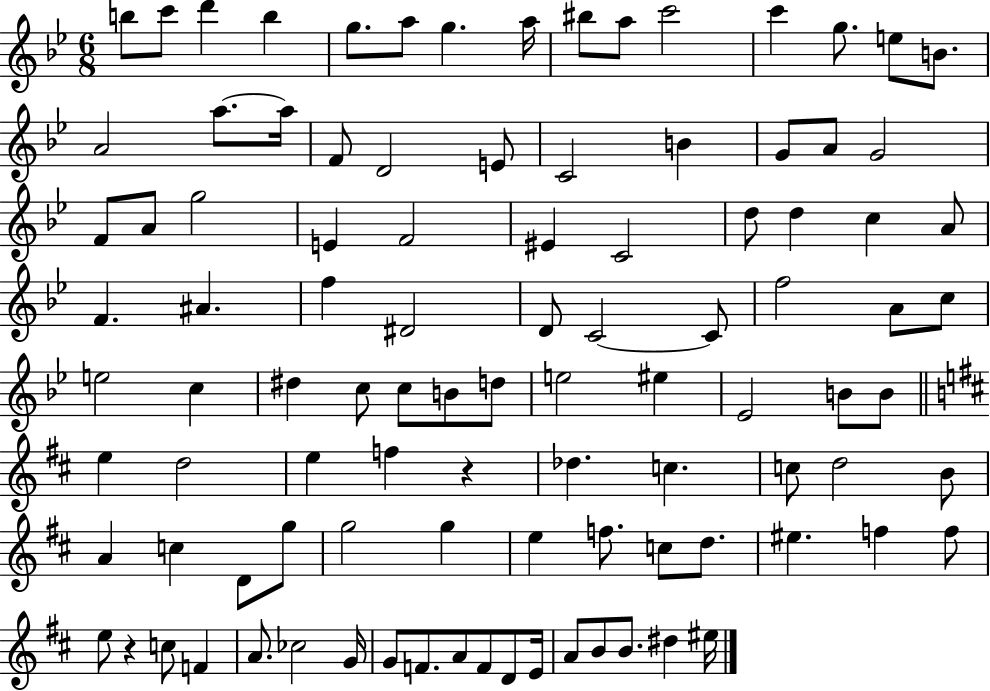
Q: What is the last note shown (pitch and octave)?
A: E#5